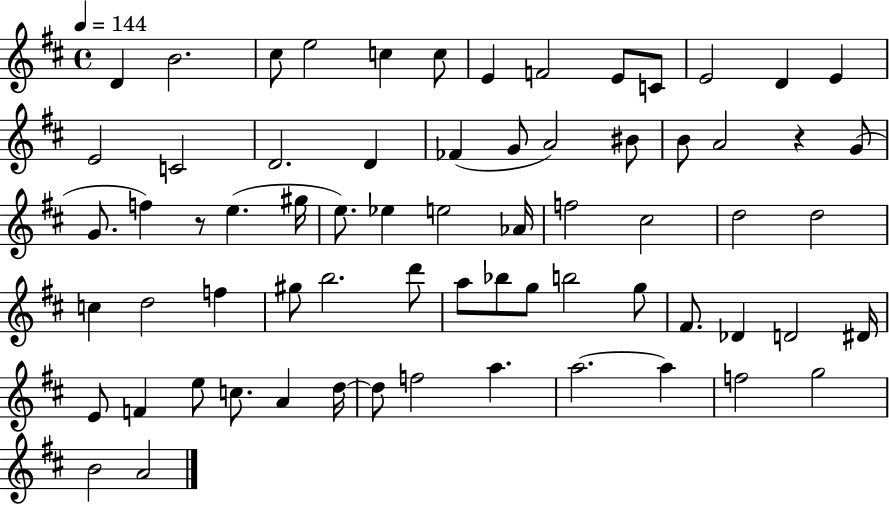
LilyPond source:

{
  \clef treble
  \time 4/4
  \defaultTimeSignature
  \key d \major
  \tempo 4 = 144
  d'4 b'2. | cis''8 e''2 c''4 c''8 | e'4 f'2 e'8 c'8 | e'2 d'4 e'4 | \break e'2 c'2 | d'2. d'4 | fes'4( g'8 a'2) bis'8 | b'8 a'2 r4 g'8( | \break g'8. f''4) r8 e''4.( gis''16 | e''8.) ees''4 e''2 aes'16 | f''2 cis''2 | d''2 d''2 | \break c''4 d''2 f''4 | gis''8 b''2. d'''8 | a''8 bes''8 g''8 b''2 g''8 | fis'8. des'4 d'2 dis'16 | \break e'8 f'4 e''8 c''8. a'4 d''16~ | d''8 f''2 a''4. | a''2.~ a''4 | f''2 g''2 | \break b'2 a'2 | \bar "|."
}